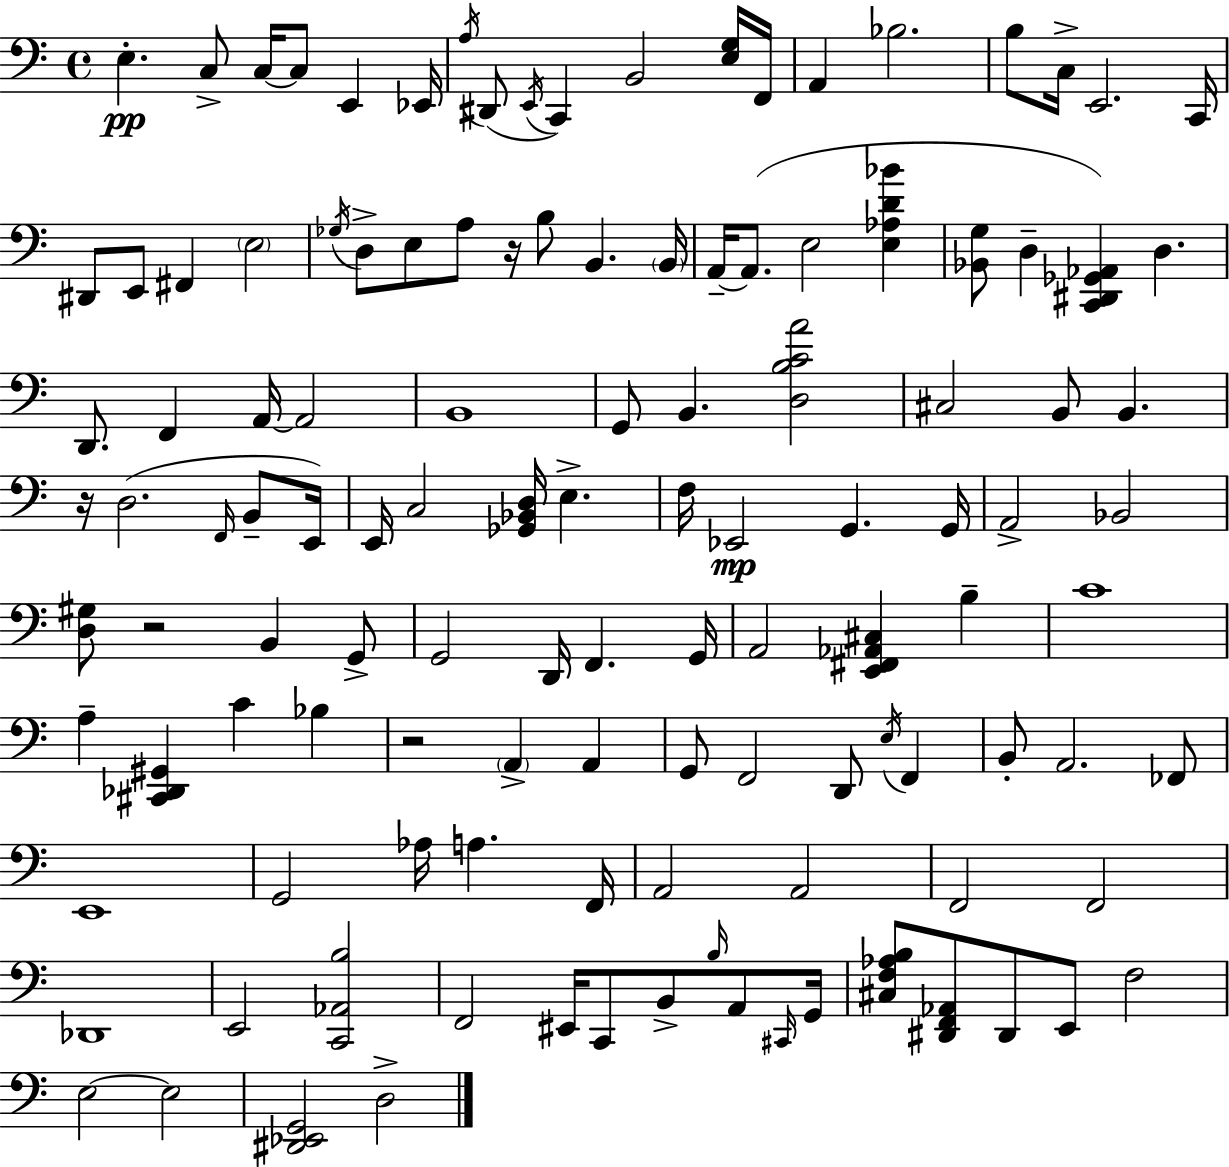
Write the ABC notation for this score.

X:1
T:
M:C
L:1/8
K:Am clef=bass
!pp!.E,3 !accent!C, C,/2- C, E,,2 _E,,/2 | {/A,/2} (^D,, {/E,,/2} C,,2) B,,4 [E,G,]/2 F,,/2 | A,,2 _B,6 | B, !accent!C,/2 E,,6 C,,/2 |
^D,, E,, ^F,,2 E,4 | {/_G,/2} !accent!D, E, A, z/2 B, B,,3 B,,/2 | !tenuto!A,,/2- (A,,3/2 E,4 [E,_A,D_B]2 | [_B,,G,] !tenuto!D,2 [C,,^D,,_G,,_A,,]2) =D,3 |
D,,3/2 F,,2 A,,/2- A,,4 | B,,8 | G,, B,,3 [D,B,CA]4 | ^C,4 B,, B,,3 |
z/2 (D,6 {F,,/2} !tenuto!B,, E,,/2) | E,,/2 C,4 [_G,,_B,,D,]/2 !accent!E,3 | F,/2 !mp!_E,,4 G,,3 G,,/2 | !accent!A,,4 _B,,4 |
[D,^G,] z4 B,,2 !accent!=G,, | G,,4 D,,/2 F,,3 G,,/2 | A,,4 [E,,^F,,_A,,^C,]2 !tenuto!B,2 | C8 |
!tenuto!A,2 [^C,,_D,,^G,,]2 =C2 _B,2 | z4 !accent!A,,2 A,,2 | G,, F,,4 D,, {/E,/2} F,,2 | .B,, A,,6 _F,, |
E,,8 | G,,4 _A,/2 =A,3 F,,/2 | A,,4 A,,4 | F,,4 F,,4 |
_D,,8 | E,,4 [C,,_A,,B,]4 | F,,4 ^E,,/2 C,, !accent!B,, {B,/2} A,, {^C,,/2} G,,/2 | [^C,F,_A,B,] [^D,,F,,_A,,] ^D,, E,, F,4 |
E,4- E,4 | [^D,,_E,,G,,]4 !accent!=D,4 |]